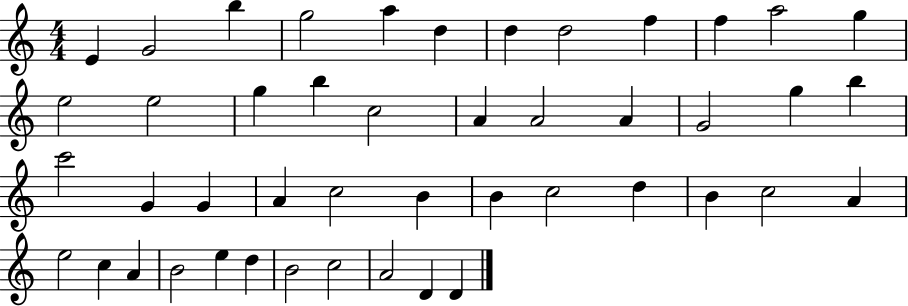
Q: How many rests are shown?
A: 0